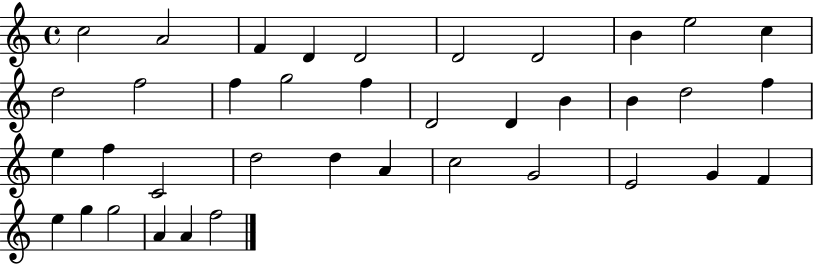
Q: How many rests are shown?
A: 0